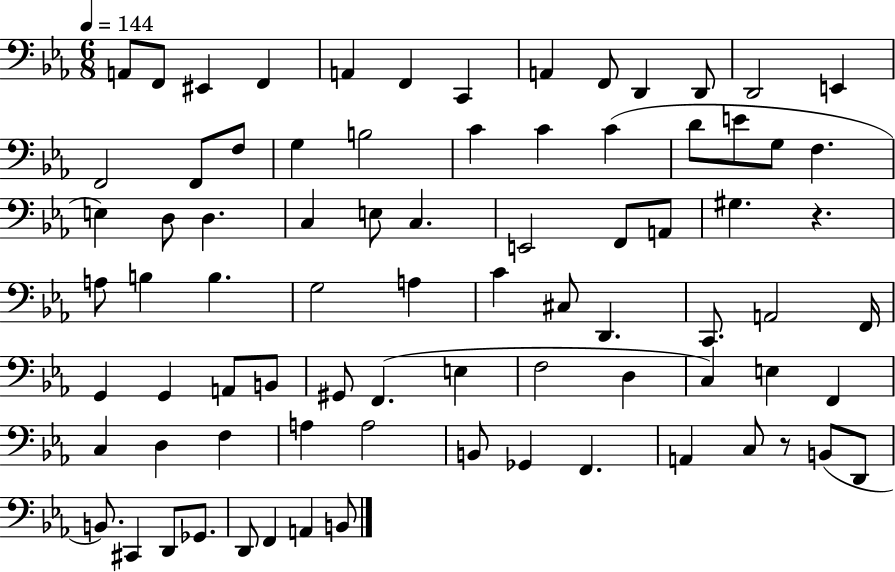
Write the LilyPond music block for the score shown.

{
  \clef bass
  \numericTimeSignature
  \time 6/8
  \key ees \major
  \tempo 4 = 144
  a,8 f,8 eis,4 f,4 | a,4 f,4 c,4 | a,4 f,8 d,4 d,8 | d,2 e,4 | \break f,2 f,8 f8 | g4 b2 | c'4 c'4 c'4( | d'8 e'8 g8 f4. | \break e4) d8 d4. | c4 e8 c4. | e,2 f,8 a,8 | gis4. r4. | \break a8 b4 b4. | g2 a4 | c'4 cis8 d,4. | c,8. a,2 f,16 | \break g,4 g,4 a,8 b,8 | gis,8 f,4.( e4 | f2 d4 | c4) e4 f,4 | \break c4 d4 f4 | a4 a2 | b,8 ges,4 f,4. | a,4 c8 r8 b,8( d,8 | \break b,8.) cis,4 d,8 ges,8. | d,8 f,4 a,4 b,8 | \bar "|."
}